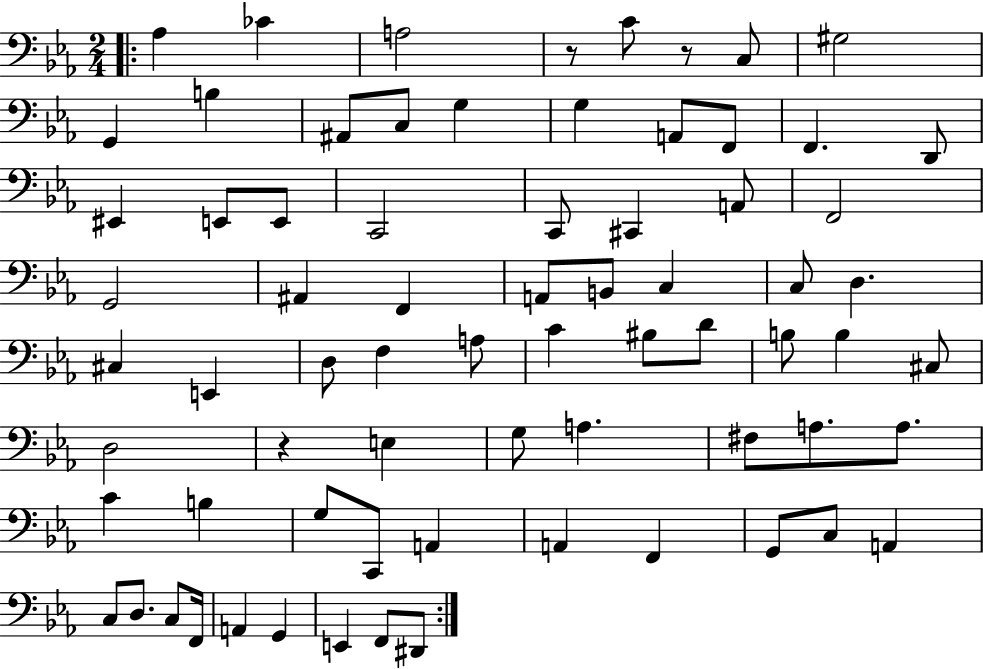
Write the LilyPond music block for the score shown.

{
  \clef bass
  \numericTimeSignature
  \time 2/4
  \key ees \major
  \repeat volta 2 { \bar ".|:" aes4 ces'4 | a2 | r8 c'8 r8 c8 | gis2 | \break g,4 b4 | ais,8 c8 g4 | g4 a,8 f,8 | f,4. d,8 | \break eis,4 e,8 e,8 | c,2 | c,8 cis,4 a,8 | f,2 | \break g,2 | ais,4 f,4 | a,8 b,8 c4 | c8 d4. | \break cis4 e,4 | d8 f4 a8 | c'4 bis8 d'8 | b8 b4 cis8 | \break d2 | r4 e4 | g8 a4. | fis8 a8. a8. | \break c'4 b4 | g8 c,8 a,4 | a,4 f,4 | g,8 c8 a,4 | \break c8 d8. c8 f,16 | a,4 g,4 | e,4 f,8 dis,8 | }
}